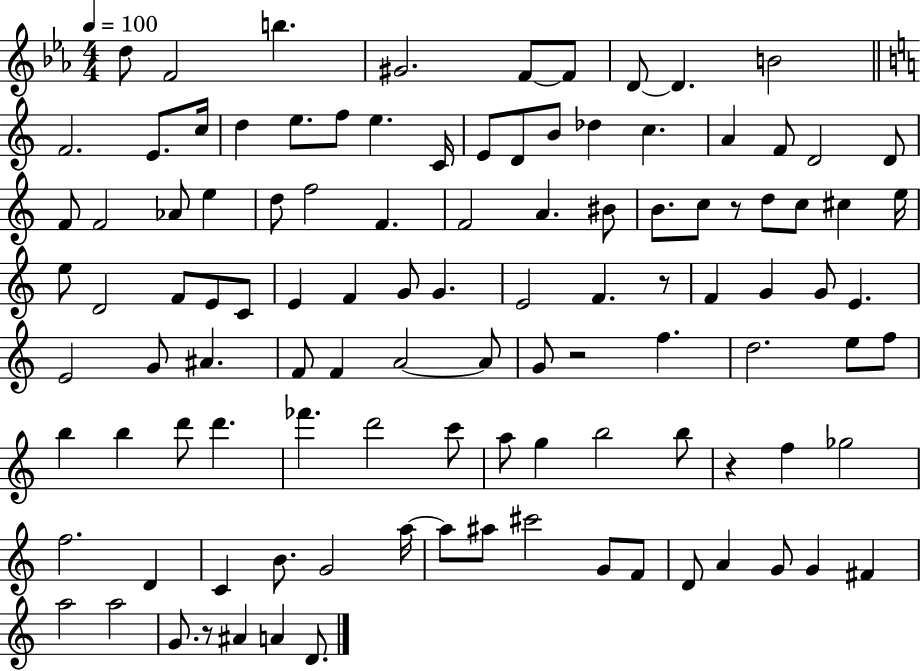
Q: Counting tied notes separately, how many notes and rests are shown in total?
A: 109